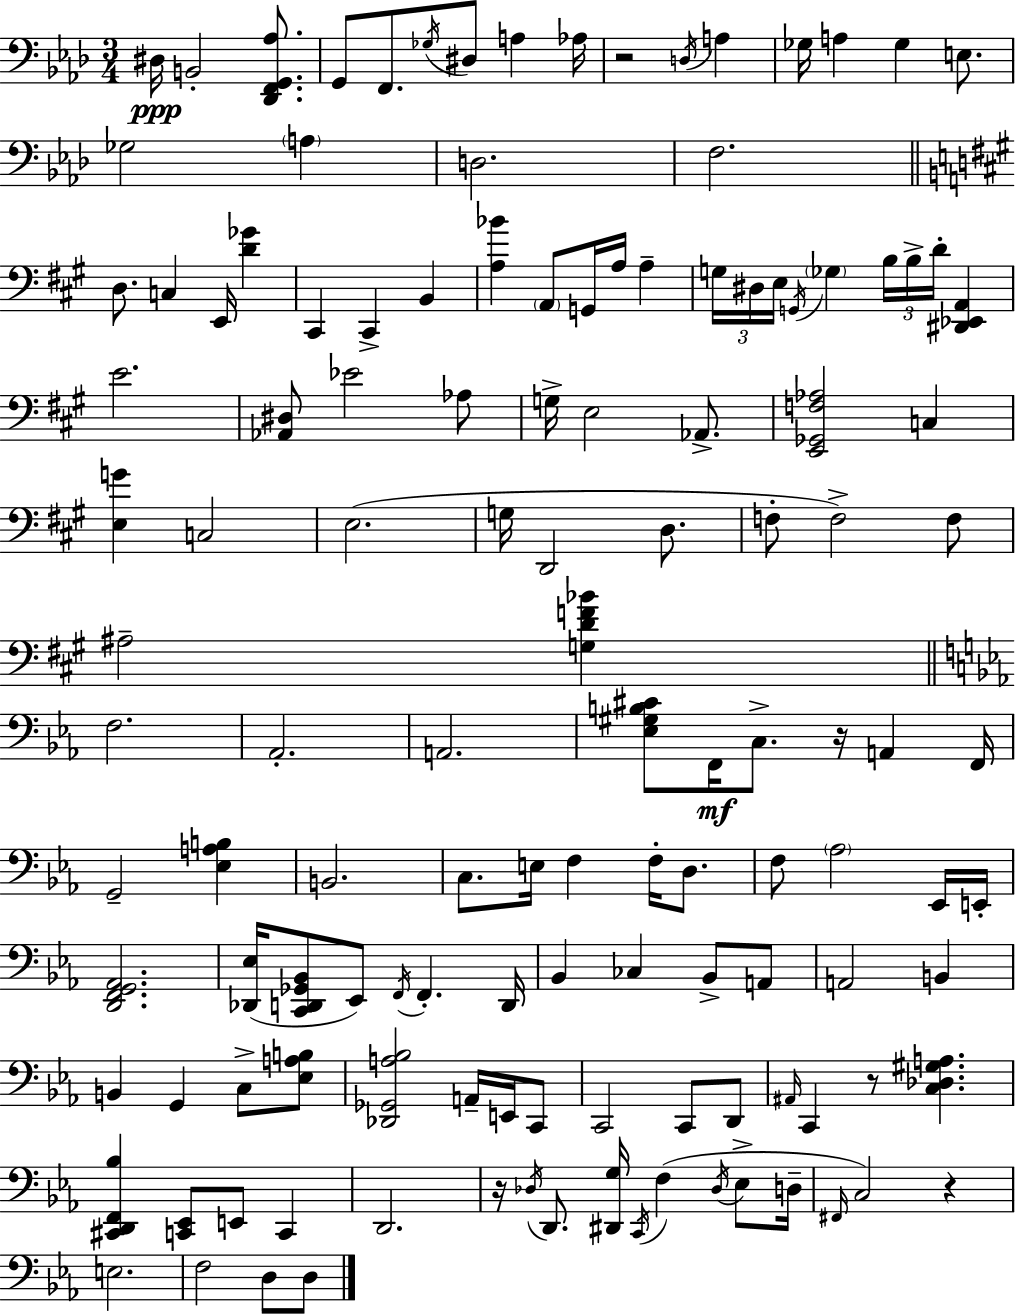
X:1
T:
M:3/4
L:1/8
K:Fm clef=bass
!ppp!^D,/2 .=B,,4 [_D,,F,,G,,A,]3/2 | G,, F,,3/2 {/_G,/2} ^D, =A,2 _A,/2 | z4 {/=D,/2} =A,2 | _G,/2 =A,2 _G,2 =E,3/2 |
_G,4 =A,2 | =D,6 | F,6 ||
K:A clef=bass
D,3/2 =C,2 E,,/2 [D_G]2 | C,,2 !accent!C,,2 B,,2 | [A,_B]2 A,, =G,,/2 A,/2 !tenuto!A,2 | (3=G,/2 ^D,/2 E,/2 {/=G,,/2} _G,2 (3B,/2 !accent!B,/2 .=D/2 [^D,,_E,,A,,]2 |
E6 | [_A,,^D,] _E4 _A, | !accent!=G,/2 E,4 !accent!_A,,3/2 | [E,,_G,,=F,_A,]4 =C,2 |
[E,=G]2 =C,4 | (E,6 | =G,/2 D,,4 D,3/2 | .=F, !accent!=F,4) =F, |
!tenuto!^A,4 [=G,D=F_B]2 ||
K:Eb clef=bass
F,6 | .A,,6 | =A,,6 | [E,^G,=B,^C] !mf!F,,/2 !accent!=C,3/2 z/2 =A,,2 F,,/2 |
!tenuto!G,,4 [E,=A,=B,]2 | =B,,6 | C,3/2 =E,/2 F,2 .F,/2 D,3/2 | F, A,4 E,,/2 .=E,,/2 |
[D,,F,,G,,A,,]6 | ([_D,,E,]/2 [C,,=D,,_G,,B,,] E,,) {/F,,/2} .F,,3 =D,,/2 | B,,2 _C,2 !accent!B,, =A,, | =A,,4 =B,,2 |
=B,,2 G,,2 !accent!C, [E,=A,=B,] | [_D,,_G,,=A,B,]4 !tenuto!=A,,/2 =E,,/2 C,, | C,,4 C,, D,, | {^A,,/2} C,,2 z [C,_D,^G,=A,]3 |
[^C,,D,,F,,B,]2 [=C,,E,,] =E,, =C,,2 | D,,6 | z/2 {/_D,/2} =D,,3/2 [^D,,G,]/2 {/C,,/2} (F,2 {/_D,/2} !accent!E, !tenuto!=D,/2 | {^F,,/2} C,4) z2 |
=E,6 | F,4 D, D, |]